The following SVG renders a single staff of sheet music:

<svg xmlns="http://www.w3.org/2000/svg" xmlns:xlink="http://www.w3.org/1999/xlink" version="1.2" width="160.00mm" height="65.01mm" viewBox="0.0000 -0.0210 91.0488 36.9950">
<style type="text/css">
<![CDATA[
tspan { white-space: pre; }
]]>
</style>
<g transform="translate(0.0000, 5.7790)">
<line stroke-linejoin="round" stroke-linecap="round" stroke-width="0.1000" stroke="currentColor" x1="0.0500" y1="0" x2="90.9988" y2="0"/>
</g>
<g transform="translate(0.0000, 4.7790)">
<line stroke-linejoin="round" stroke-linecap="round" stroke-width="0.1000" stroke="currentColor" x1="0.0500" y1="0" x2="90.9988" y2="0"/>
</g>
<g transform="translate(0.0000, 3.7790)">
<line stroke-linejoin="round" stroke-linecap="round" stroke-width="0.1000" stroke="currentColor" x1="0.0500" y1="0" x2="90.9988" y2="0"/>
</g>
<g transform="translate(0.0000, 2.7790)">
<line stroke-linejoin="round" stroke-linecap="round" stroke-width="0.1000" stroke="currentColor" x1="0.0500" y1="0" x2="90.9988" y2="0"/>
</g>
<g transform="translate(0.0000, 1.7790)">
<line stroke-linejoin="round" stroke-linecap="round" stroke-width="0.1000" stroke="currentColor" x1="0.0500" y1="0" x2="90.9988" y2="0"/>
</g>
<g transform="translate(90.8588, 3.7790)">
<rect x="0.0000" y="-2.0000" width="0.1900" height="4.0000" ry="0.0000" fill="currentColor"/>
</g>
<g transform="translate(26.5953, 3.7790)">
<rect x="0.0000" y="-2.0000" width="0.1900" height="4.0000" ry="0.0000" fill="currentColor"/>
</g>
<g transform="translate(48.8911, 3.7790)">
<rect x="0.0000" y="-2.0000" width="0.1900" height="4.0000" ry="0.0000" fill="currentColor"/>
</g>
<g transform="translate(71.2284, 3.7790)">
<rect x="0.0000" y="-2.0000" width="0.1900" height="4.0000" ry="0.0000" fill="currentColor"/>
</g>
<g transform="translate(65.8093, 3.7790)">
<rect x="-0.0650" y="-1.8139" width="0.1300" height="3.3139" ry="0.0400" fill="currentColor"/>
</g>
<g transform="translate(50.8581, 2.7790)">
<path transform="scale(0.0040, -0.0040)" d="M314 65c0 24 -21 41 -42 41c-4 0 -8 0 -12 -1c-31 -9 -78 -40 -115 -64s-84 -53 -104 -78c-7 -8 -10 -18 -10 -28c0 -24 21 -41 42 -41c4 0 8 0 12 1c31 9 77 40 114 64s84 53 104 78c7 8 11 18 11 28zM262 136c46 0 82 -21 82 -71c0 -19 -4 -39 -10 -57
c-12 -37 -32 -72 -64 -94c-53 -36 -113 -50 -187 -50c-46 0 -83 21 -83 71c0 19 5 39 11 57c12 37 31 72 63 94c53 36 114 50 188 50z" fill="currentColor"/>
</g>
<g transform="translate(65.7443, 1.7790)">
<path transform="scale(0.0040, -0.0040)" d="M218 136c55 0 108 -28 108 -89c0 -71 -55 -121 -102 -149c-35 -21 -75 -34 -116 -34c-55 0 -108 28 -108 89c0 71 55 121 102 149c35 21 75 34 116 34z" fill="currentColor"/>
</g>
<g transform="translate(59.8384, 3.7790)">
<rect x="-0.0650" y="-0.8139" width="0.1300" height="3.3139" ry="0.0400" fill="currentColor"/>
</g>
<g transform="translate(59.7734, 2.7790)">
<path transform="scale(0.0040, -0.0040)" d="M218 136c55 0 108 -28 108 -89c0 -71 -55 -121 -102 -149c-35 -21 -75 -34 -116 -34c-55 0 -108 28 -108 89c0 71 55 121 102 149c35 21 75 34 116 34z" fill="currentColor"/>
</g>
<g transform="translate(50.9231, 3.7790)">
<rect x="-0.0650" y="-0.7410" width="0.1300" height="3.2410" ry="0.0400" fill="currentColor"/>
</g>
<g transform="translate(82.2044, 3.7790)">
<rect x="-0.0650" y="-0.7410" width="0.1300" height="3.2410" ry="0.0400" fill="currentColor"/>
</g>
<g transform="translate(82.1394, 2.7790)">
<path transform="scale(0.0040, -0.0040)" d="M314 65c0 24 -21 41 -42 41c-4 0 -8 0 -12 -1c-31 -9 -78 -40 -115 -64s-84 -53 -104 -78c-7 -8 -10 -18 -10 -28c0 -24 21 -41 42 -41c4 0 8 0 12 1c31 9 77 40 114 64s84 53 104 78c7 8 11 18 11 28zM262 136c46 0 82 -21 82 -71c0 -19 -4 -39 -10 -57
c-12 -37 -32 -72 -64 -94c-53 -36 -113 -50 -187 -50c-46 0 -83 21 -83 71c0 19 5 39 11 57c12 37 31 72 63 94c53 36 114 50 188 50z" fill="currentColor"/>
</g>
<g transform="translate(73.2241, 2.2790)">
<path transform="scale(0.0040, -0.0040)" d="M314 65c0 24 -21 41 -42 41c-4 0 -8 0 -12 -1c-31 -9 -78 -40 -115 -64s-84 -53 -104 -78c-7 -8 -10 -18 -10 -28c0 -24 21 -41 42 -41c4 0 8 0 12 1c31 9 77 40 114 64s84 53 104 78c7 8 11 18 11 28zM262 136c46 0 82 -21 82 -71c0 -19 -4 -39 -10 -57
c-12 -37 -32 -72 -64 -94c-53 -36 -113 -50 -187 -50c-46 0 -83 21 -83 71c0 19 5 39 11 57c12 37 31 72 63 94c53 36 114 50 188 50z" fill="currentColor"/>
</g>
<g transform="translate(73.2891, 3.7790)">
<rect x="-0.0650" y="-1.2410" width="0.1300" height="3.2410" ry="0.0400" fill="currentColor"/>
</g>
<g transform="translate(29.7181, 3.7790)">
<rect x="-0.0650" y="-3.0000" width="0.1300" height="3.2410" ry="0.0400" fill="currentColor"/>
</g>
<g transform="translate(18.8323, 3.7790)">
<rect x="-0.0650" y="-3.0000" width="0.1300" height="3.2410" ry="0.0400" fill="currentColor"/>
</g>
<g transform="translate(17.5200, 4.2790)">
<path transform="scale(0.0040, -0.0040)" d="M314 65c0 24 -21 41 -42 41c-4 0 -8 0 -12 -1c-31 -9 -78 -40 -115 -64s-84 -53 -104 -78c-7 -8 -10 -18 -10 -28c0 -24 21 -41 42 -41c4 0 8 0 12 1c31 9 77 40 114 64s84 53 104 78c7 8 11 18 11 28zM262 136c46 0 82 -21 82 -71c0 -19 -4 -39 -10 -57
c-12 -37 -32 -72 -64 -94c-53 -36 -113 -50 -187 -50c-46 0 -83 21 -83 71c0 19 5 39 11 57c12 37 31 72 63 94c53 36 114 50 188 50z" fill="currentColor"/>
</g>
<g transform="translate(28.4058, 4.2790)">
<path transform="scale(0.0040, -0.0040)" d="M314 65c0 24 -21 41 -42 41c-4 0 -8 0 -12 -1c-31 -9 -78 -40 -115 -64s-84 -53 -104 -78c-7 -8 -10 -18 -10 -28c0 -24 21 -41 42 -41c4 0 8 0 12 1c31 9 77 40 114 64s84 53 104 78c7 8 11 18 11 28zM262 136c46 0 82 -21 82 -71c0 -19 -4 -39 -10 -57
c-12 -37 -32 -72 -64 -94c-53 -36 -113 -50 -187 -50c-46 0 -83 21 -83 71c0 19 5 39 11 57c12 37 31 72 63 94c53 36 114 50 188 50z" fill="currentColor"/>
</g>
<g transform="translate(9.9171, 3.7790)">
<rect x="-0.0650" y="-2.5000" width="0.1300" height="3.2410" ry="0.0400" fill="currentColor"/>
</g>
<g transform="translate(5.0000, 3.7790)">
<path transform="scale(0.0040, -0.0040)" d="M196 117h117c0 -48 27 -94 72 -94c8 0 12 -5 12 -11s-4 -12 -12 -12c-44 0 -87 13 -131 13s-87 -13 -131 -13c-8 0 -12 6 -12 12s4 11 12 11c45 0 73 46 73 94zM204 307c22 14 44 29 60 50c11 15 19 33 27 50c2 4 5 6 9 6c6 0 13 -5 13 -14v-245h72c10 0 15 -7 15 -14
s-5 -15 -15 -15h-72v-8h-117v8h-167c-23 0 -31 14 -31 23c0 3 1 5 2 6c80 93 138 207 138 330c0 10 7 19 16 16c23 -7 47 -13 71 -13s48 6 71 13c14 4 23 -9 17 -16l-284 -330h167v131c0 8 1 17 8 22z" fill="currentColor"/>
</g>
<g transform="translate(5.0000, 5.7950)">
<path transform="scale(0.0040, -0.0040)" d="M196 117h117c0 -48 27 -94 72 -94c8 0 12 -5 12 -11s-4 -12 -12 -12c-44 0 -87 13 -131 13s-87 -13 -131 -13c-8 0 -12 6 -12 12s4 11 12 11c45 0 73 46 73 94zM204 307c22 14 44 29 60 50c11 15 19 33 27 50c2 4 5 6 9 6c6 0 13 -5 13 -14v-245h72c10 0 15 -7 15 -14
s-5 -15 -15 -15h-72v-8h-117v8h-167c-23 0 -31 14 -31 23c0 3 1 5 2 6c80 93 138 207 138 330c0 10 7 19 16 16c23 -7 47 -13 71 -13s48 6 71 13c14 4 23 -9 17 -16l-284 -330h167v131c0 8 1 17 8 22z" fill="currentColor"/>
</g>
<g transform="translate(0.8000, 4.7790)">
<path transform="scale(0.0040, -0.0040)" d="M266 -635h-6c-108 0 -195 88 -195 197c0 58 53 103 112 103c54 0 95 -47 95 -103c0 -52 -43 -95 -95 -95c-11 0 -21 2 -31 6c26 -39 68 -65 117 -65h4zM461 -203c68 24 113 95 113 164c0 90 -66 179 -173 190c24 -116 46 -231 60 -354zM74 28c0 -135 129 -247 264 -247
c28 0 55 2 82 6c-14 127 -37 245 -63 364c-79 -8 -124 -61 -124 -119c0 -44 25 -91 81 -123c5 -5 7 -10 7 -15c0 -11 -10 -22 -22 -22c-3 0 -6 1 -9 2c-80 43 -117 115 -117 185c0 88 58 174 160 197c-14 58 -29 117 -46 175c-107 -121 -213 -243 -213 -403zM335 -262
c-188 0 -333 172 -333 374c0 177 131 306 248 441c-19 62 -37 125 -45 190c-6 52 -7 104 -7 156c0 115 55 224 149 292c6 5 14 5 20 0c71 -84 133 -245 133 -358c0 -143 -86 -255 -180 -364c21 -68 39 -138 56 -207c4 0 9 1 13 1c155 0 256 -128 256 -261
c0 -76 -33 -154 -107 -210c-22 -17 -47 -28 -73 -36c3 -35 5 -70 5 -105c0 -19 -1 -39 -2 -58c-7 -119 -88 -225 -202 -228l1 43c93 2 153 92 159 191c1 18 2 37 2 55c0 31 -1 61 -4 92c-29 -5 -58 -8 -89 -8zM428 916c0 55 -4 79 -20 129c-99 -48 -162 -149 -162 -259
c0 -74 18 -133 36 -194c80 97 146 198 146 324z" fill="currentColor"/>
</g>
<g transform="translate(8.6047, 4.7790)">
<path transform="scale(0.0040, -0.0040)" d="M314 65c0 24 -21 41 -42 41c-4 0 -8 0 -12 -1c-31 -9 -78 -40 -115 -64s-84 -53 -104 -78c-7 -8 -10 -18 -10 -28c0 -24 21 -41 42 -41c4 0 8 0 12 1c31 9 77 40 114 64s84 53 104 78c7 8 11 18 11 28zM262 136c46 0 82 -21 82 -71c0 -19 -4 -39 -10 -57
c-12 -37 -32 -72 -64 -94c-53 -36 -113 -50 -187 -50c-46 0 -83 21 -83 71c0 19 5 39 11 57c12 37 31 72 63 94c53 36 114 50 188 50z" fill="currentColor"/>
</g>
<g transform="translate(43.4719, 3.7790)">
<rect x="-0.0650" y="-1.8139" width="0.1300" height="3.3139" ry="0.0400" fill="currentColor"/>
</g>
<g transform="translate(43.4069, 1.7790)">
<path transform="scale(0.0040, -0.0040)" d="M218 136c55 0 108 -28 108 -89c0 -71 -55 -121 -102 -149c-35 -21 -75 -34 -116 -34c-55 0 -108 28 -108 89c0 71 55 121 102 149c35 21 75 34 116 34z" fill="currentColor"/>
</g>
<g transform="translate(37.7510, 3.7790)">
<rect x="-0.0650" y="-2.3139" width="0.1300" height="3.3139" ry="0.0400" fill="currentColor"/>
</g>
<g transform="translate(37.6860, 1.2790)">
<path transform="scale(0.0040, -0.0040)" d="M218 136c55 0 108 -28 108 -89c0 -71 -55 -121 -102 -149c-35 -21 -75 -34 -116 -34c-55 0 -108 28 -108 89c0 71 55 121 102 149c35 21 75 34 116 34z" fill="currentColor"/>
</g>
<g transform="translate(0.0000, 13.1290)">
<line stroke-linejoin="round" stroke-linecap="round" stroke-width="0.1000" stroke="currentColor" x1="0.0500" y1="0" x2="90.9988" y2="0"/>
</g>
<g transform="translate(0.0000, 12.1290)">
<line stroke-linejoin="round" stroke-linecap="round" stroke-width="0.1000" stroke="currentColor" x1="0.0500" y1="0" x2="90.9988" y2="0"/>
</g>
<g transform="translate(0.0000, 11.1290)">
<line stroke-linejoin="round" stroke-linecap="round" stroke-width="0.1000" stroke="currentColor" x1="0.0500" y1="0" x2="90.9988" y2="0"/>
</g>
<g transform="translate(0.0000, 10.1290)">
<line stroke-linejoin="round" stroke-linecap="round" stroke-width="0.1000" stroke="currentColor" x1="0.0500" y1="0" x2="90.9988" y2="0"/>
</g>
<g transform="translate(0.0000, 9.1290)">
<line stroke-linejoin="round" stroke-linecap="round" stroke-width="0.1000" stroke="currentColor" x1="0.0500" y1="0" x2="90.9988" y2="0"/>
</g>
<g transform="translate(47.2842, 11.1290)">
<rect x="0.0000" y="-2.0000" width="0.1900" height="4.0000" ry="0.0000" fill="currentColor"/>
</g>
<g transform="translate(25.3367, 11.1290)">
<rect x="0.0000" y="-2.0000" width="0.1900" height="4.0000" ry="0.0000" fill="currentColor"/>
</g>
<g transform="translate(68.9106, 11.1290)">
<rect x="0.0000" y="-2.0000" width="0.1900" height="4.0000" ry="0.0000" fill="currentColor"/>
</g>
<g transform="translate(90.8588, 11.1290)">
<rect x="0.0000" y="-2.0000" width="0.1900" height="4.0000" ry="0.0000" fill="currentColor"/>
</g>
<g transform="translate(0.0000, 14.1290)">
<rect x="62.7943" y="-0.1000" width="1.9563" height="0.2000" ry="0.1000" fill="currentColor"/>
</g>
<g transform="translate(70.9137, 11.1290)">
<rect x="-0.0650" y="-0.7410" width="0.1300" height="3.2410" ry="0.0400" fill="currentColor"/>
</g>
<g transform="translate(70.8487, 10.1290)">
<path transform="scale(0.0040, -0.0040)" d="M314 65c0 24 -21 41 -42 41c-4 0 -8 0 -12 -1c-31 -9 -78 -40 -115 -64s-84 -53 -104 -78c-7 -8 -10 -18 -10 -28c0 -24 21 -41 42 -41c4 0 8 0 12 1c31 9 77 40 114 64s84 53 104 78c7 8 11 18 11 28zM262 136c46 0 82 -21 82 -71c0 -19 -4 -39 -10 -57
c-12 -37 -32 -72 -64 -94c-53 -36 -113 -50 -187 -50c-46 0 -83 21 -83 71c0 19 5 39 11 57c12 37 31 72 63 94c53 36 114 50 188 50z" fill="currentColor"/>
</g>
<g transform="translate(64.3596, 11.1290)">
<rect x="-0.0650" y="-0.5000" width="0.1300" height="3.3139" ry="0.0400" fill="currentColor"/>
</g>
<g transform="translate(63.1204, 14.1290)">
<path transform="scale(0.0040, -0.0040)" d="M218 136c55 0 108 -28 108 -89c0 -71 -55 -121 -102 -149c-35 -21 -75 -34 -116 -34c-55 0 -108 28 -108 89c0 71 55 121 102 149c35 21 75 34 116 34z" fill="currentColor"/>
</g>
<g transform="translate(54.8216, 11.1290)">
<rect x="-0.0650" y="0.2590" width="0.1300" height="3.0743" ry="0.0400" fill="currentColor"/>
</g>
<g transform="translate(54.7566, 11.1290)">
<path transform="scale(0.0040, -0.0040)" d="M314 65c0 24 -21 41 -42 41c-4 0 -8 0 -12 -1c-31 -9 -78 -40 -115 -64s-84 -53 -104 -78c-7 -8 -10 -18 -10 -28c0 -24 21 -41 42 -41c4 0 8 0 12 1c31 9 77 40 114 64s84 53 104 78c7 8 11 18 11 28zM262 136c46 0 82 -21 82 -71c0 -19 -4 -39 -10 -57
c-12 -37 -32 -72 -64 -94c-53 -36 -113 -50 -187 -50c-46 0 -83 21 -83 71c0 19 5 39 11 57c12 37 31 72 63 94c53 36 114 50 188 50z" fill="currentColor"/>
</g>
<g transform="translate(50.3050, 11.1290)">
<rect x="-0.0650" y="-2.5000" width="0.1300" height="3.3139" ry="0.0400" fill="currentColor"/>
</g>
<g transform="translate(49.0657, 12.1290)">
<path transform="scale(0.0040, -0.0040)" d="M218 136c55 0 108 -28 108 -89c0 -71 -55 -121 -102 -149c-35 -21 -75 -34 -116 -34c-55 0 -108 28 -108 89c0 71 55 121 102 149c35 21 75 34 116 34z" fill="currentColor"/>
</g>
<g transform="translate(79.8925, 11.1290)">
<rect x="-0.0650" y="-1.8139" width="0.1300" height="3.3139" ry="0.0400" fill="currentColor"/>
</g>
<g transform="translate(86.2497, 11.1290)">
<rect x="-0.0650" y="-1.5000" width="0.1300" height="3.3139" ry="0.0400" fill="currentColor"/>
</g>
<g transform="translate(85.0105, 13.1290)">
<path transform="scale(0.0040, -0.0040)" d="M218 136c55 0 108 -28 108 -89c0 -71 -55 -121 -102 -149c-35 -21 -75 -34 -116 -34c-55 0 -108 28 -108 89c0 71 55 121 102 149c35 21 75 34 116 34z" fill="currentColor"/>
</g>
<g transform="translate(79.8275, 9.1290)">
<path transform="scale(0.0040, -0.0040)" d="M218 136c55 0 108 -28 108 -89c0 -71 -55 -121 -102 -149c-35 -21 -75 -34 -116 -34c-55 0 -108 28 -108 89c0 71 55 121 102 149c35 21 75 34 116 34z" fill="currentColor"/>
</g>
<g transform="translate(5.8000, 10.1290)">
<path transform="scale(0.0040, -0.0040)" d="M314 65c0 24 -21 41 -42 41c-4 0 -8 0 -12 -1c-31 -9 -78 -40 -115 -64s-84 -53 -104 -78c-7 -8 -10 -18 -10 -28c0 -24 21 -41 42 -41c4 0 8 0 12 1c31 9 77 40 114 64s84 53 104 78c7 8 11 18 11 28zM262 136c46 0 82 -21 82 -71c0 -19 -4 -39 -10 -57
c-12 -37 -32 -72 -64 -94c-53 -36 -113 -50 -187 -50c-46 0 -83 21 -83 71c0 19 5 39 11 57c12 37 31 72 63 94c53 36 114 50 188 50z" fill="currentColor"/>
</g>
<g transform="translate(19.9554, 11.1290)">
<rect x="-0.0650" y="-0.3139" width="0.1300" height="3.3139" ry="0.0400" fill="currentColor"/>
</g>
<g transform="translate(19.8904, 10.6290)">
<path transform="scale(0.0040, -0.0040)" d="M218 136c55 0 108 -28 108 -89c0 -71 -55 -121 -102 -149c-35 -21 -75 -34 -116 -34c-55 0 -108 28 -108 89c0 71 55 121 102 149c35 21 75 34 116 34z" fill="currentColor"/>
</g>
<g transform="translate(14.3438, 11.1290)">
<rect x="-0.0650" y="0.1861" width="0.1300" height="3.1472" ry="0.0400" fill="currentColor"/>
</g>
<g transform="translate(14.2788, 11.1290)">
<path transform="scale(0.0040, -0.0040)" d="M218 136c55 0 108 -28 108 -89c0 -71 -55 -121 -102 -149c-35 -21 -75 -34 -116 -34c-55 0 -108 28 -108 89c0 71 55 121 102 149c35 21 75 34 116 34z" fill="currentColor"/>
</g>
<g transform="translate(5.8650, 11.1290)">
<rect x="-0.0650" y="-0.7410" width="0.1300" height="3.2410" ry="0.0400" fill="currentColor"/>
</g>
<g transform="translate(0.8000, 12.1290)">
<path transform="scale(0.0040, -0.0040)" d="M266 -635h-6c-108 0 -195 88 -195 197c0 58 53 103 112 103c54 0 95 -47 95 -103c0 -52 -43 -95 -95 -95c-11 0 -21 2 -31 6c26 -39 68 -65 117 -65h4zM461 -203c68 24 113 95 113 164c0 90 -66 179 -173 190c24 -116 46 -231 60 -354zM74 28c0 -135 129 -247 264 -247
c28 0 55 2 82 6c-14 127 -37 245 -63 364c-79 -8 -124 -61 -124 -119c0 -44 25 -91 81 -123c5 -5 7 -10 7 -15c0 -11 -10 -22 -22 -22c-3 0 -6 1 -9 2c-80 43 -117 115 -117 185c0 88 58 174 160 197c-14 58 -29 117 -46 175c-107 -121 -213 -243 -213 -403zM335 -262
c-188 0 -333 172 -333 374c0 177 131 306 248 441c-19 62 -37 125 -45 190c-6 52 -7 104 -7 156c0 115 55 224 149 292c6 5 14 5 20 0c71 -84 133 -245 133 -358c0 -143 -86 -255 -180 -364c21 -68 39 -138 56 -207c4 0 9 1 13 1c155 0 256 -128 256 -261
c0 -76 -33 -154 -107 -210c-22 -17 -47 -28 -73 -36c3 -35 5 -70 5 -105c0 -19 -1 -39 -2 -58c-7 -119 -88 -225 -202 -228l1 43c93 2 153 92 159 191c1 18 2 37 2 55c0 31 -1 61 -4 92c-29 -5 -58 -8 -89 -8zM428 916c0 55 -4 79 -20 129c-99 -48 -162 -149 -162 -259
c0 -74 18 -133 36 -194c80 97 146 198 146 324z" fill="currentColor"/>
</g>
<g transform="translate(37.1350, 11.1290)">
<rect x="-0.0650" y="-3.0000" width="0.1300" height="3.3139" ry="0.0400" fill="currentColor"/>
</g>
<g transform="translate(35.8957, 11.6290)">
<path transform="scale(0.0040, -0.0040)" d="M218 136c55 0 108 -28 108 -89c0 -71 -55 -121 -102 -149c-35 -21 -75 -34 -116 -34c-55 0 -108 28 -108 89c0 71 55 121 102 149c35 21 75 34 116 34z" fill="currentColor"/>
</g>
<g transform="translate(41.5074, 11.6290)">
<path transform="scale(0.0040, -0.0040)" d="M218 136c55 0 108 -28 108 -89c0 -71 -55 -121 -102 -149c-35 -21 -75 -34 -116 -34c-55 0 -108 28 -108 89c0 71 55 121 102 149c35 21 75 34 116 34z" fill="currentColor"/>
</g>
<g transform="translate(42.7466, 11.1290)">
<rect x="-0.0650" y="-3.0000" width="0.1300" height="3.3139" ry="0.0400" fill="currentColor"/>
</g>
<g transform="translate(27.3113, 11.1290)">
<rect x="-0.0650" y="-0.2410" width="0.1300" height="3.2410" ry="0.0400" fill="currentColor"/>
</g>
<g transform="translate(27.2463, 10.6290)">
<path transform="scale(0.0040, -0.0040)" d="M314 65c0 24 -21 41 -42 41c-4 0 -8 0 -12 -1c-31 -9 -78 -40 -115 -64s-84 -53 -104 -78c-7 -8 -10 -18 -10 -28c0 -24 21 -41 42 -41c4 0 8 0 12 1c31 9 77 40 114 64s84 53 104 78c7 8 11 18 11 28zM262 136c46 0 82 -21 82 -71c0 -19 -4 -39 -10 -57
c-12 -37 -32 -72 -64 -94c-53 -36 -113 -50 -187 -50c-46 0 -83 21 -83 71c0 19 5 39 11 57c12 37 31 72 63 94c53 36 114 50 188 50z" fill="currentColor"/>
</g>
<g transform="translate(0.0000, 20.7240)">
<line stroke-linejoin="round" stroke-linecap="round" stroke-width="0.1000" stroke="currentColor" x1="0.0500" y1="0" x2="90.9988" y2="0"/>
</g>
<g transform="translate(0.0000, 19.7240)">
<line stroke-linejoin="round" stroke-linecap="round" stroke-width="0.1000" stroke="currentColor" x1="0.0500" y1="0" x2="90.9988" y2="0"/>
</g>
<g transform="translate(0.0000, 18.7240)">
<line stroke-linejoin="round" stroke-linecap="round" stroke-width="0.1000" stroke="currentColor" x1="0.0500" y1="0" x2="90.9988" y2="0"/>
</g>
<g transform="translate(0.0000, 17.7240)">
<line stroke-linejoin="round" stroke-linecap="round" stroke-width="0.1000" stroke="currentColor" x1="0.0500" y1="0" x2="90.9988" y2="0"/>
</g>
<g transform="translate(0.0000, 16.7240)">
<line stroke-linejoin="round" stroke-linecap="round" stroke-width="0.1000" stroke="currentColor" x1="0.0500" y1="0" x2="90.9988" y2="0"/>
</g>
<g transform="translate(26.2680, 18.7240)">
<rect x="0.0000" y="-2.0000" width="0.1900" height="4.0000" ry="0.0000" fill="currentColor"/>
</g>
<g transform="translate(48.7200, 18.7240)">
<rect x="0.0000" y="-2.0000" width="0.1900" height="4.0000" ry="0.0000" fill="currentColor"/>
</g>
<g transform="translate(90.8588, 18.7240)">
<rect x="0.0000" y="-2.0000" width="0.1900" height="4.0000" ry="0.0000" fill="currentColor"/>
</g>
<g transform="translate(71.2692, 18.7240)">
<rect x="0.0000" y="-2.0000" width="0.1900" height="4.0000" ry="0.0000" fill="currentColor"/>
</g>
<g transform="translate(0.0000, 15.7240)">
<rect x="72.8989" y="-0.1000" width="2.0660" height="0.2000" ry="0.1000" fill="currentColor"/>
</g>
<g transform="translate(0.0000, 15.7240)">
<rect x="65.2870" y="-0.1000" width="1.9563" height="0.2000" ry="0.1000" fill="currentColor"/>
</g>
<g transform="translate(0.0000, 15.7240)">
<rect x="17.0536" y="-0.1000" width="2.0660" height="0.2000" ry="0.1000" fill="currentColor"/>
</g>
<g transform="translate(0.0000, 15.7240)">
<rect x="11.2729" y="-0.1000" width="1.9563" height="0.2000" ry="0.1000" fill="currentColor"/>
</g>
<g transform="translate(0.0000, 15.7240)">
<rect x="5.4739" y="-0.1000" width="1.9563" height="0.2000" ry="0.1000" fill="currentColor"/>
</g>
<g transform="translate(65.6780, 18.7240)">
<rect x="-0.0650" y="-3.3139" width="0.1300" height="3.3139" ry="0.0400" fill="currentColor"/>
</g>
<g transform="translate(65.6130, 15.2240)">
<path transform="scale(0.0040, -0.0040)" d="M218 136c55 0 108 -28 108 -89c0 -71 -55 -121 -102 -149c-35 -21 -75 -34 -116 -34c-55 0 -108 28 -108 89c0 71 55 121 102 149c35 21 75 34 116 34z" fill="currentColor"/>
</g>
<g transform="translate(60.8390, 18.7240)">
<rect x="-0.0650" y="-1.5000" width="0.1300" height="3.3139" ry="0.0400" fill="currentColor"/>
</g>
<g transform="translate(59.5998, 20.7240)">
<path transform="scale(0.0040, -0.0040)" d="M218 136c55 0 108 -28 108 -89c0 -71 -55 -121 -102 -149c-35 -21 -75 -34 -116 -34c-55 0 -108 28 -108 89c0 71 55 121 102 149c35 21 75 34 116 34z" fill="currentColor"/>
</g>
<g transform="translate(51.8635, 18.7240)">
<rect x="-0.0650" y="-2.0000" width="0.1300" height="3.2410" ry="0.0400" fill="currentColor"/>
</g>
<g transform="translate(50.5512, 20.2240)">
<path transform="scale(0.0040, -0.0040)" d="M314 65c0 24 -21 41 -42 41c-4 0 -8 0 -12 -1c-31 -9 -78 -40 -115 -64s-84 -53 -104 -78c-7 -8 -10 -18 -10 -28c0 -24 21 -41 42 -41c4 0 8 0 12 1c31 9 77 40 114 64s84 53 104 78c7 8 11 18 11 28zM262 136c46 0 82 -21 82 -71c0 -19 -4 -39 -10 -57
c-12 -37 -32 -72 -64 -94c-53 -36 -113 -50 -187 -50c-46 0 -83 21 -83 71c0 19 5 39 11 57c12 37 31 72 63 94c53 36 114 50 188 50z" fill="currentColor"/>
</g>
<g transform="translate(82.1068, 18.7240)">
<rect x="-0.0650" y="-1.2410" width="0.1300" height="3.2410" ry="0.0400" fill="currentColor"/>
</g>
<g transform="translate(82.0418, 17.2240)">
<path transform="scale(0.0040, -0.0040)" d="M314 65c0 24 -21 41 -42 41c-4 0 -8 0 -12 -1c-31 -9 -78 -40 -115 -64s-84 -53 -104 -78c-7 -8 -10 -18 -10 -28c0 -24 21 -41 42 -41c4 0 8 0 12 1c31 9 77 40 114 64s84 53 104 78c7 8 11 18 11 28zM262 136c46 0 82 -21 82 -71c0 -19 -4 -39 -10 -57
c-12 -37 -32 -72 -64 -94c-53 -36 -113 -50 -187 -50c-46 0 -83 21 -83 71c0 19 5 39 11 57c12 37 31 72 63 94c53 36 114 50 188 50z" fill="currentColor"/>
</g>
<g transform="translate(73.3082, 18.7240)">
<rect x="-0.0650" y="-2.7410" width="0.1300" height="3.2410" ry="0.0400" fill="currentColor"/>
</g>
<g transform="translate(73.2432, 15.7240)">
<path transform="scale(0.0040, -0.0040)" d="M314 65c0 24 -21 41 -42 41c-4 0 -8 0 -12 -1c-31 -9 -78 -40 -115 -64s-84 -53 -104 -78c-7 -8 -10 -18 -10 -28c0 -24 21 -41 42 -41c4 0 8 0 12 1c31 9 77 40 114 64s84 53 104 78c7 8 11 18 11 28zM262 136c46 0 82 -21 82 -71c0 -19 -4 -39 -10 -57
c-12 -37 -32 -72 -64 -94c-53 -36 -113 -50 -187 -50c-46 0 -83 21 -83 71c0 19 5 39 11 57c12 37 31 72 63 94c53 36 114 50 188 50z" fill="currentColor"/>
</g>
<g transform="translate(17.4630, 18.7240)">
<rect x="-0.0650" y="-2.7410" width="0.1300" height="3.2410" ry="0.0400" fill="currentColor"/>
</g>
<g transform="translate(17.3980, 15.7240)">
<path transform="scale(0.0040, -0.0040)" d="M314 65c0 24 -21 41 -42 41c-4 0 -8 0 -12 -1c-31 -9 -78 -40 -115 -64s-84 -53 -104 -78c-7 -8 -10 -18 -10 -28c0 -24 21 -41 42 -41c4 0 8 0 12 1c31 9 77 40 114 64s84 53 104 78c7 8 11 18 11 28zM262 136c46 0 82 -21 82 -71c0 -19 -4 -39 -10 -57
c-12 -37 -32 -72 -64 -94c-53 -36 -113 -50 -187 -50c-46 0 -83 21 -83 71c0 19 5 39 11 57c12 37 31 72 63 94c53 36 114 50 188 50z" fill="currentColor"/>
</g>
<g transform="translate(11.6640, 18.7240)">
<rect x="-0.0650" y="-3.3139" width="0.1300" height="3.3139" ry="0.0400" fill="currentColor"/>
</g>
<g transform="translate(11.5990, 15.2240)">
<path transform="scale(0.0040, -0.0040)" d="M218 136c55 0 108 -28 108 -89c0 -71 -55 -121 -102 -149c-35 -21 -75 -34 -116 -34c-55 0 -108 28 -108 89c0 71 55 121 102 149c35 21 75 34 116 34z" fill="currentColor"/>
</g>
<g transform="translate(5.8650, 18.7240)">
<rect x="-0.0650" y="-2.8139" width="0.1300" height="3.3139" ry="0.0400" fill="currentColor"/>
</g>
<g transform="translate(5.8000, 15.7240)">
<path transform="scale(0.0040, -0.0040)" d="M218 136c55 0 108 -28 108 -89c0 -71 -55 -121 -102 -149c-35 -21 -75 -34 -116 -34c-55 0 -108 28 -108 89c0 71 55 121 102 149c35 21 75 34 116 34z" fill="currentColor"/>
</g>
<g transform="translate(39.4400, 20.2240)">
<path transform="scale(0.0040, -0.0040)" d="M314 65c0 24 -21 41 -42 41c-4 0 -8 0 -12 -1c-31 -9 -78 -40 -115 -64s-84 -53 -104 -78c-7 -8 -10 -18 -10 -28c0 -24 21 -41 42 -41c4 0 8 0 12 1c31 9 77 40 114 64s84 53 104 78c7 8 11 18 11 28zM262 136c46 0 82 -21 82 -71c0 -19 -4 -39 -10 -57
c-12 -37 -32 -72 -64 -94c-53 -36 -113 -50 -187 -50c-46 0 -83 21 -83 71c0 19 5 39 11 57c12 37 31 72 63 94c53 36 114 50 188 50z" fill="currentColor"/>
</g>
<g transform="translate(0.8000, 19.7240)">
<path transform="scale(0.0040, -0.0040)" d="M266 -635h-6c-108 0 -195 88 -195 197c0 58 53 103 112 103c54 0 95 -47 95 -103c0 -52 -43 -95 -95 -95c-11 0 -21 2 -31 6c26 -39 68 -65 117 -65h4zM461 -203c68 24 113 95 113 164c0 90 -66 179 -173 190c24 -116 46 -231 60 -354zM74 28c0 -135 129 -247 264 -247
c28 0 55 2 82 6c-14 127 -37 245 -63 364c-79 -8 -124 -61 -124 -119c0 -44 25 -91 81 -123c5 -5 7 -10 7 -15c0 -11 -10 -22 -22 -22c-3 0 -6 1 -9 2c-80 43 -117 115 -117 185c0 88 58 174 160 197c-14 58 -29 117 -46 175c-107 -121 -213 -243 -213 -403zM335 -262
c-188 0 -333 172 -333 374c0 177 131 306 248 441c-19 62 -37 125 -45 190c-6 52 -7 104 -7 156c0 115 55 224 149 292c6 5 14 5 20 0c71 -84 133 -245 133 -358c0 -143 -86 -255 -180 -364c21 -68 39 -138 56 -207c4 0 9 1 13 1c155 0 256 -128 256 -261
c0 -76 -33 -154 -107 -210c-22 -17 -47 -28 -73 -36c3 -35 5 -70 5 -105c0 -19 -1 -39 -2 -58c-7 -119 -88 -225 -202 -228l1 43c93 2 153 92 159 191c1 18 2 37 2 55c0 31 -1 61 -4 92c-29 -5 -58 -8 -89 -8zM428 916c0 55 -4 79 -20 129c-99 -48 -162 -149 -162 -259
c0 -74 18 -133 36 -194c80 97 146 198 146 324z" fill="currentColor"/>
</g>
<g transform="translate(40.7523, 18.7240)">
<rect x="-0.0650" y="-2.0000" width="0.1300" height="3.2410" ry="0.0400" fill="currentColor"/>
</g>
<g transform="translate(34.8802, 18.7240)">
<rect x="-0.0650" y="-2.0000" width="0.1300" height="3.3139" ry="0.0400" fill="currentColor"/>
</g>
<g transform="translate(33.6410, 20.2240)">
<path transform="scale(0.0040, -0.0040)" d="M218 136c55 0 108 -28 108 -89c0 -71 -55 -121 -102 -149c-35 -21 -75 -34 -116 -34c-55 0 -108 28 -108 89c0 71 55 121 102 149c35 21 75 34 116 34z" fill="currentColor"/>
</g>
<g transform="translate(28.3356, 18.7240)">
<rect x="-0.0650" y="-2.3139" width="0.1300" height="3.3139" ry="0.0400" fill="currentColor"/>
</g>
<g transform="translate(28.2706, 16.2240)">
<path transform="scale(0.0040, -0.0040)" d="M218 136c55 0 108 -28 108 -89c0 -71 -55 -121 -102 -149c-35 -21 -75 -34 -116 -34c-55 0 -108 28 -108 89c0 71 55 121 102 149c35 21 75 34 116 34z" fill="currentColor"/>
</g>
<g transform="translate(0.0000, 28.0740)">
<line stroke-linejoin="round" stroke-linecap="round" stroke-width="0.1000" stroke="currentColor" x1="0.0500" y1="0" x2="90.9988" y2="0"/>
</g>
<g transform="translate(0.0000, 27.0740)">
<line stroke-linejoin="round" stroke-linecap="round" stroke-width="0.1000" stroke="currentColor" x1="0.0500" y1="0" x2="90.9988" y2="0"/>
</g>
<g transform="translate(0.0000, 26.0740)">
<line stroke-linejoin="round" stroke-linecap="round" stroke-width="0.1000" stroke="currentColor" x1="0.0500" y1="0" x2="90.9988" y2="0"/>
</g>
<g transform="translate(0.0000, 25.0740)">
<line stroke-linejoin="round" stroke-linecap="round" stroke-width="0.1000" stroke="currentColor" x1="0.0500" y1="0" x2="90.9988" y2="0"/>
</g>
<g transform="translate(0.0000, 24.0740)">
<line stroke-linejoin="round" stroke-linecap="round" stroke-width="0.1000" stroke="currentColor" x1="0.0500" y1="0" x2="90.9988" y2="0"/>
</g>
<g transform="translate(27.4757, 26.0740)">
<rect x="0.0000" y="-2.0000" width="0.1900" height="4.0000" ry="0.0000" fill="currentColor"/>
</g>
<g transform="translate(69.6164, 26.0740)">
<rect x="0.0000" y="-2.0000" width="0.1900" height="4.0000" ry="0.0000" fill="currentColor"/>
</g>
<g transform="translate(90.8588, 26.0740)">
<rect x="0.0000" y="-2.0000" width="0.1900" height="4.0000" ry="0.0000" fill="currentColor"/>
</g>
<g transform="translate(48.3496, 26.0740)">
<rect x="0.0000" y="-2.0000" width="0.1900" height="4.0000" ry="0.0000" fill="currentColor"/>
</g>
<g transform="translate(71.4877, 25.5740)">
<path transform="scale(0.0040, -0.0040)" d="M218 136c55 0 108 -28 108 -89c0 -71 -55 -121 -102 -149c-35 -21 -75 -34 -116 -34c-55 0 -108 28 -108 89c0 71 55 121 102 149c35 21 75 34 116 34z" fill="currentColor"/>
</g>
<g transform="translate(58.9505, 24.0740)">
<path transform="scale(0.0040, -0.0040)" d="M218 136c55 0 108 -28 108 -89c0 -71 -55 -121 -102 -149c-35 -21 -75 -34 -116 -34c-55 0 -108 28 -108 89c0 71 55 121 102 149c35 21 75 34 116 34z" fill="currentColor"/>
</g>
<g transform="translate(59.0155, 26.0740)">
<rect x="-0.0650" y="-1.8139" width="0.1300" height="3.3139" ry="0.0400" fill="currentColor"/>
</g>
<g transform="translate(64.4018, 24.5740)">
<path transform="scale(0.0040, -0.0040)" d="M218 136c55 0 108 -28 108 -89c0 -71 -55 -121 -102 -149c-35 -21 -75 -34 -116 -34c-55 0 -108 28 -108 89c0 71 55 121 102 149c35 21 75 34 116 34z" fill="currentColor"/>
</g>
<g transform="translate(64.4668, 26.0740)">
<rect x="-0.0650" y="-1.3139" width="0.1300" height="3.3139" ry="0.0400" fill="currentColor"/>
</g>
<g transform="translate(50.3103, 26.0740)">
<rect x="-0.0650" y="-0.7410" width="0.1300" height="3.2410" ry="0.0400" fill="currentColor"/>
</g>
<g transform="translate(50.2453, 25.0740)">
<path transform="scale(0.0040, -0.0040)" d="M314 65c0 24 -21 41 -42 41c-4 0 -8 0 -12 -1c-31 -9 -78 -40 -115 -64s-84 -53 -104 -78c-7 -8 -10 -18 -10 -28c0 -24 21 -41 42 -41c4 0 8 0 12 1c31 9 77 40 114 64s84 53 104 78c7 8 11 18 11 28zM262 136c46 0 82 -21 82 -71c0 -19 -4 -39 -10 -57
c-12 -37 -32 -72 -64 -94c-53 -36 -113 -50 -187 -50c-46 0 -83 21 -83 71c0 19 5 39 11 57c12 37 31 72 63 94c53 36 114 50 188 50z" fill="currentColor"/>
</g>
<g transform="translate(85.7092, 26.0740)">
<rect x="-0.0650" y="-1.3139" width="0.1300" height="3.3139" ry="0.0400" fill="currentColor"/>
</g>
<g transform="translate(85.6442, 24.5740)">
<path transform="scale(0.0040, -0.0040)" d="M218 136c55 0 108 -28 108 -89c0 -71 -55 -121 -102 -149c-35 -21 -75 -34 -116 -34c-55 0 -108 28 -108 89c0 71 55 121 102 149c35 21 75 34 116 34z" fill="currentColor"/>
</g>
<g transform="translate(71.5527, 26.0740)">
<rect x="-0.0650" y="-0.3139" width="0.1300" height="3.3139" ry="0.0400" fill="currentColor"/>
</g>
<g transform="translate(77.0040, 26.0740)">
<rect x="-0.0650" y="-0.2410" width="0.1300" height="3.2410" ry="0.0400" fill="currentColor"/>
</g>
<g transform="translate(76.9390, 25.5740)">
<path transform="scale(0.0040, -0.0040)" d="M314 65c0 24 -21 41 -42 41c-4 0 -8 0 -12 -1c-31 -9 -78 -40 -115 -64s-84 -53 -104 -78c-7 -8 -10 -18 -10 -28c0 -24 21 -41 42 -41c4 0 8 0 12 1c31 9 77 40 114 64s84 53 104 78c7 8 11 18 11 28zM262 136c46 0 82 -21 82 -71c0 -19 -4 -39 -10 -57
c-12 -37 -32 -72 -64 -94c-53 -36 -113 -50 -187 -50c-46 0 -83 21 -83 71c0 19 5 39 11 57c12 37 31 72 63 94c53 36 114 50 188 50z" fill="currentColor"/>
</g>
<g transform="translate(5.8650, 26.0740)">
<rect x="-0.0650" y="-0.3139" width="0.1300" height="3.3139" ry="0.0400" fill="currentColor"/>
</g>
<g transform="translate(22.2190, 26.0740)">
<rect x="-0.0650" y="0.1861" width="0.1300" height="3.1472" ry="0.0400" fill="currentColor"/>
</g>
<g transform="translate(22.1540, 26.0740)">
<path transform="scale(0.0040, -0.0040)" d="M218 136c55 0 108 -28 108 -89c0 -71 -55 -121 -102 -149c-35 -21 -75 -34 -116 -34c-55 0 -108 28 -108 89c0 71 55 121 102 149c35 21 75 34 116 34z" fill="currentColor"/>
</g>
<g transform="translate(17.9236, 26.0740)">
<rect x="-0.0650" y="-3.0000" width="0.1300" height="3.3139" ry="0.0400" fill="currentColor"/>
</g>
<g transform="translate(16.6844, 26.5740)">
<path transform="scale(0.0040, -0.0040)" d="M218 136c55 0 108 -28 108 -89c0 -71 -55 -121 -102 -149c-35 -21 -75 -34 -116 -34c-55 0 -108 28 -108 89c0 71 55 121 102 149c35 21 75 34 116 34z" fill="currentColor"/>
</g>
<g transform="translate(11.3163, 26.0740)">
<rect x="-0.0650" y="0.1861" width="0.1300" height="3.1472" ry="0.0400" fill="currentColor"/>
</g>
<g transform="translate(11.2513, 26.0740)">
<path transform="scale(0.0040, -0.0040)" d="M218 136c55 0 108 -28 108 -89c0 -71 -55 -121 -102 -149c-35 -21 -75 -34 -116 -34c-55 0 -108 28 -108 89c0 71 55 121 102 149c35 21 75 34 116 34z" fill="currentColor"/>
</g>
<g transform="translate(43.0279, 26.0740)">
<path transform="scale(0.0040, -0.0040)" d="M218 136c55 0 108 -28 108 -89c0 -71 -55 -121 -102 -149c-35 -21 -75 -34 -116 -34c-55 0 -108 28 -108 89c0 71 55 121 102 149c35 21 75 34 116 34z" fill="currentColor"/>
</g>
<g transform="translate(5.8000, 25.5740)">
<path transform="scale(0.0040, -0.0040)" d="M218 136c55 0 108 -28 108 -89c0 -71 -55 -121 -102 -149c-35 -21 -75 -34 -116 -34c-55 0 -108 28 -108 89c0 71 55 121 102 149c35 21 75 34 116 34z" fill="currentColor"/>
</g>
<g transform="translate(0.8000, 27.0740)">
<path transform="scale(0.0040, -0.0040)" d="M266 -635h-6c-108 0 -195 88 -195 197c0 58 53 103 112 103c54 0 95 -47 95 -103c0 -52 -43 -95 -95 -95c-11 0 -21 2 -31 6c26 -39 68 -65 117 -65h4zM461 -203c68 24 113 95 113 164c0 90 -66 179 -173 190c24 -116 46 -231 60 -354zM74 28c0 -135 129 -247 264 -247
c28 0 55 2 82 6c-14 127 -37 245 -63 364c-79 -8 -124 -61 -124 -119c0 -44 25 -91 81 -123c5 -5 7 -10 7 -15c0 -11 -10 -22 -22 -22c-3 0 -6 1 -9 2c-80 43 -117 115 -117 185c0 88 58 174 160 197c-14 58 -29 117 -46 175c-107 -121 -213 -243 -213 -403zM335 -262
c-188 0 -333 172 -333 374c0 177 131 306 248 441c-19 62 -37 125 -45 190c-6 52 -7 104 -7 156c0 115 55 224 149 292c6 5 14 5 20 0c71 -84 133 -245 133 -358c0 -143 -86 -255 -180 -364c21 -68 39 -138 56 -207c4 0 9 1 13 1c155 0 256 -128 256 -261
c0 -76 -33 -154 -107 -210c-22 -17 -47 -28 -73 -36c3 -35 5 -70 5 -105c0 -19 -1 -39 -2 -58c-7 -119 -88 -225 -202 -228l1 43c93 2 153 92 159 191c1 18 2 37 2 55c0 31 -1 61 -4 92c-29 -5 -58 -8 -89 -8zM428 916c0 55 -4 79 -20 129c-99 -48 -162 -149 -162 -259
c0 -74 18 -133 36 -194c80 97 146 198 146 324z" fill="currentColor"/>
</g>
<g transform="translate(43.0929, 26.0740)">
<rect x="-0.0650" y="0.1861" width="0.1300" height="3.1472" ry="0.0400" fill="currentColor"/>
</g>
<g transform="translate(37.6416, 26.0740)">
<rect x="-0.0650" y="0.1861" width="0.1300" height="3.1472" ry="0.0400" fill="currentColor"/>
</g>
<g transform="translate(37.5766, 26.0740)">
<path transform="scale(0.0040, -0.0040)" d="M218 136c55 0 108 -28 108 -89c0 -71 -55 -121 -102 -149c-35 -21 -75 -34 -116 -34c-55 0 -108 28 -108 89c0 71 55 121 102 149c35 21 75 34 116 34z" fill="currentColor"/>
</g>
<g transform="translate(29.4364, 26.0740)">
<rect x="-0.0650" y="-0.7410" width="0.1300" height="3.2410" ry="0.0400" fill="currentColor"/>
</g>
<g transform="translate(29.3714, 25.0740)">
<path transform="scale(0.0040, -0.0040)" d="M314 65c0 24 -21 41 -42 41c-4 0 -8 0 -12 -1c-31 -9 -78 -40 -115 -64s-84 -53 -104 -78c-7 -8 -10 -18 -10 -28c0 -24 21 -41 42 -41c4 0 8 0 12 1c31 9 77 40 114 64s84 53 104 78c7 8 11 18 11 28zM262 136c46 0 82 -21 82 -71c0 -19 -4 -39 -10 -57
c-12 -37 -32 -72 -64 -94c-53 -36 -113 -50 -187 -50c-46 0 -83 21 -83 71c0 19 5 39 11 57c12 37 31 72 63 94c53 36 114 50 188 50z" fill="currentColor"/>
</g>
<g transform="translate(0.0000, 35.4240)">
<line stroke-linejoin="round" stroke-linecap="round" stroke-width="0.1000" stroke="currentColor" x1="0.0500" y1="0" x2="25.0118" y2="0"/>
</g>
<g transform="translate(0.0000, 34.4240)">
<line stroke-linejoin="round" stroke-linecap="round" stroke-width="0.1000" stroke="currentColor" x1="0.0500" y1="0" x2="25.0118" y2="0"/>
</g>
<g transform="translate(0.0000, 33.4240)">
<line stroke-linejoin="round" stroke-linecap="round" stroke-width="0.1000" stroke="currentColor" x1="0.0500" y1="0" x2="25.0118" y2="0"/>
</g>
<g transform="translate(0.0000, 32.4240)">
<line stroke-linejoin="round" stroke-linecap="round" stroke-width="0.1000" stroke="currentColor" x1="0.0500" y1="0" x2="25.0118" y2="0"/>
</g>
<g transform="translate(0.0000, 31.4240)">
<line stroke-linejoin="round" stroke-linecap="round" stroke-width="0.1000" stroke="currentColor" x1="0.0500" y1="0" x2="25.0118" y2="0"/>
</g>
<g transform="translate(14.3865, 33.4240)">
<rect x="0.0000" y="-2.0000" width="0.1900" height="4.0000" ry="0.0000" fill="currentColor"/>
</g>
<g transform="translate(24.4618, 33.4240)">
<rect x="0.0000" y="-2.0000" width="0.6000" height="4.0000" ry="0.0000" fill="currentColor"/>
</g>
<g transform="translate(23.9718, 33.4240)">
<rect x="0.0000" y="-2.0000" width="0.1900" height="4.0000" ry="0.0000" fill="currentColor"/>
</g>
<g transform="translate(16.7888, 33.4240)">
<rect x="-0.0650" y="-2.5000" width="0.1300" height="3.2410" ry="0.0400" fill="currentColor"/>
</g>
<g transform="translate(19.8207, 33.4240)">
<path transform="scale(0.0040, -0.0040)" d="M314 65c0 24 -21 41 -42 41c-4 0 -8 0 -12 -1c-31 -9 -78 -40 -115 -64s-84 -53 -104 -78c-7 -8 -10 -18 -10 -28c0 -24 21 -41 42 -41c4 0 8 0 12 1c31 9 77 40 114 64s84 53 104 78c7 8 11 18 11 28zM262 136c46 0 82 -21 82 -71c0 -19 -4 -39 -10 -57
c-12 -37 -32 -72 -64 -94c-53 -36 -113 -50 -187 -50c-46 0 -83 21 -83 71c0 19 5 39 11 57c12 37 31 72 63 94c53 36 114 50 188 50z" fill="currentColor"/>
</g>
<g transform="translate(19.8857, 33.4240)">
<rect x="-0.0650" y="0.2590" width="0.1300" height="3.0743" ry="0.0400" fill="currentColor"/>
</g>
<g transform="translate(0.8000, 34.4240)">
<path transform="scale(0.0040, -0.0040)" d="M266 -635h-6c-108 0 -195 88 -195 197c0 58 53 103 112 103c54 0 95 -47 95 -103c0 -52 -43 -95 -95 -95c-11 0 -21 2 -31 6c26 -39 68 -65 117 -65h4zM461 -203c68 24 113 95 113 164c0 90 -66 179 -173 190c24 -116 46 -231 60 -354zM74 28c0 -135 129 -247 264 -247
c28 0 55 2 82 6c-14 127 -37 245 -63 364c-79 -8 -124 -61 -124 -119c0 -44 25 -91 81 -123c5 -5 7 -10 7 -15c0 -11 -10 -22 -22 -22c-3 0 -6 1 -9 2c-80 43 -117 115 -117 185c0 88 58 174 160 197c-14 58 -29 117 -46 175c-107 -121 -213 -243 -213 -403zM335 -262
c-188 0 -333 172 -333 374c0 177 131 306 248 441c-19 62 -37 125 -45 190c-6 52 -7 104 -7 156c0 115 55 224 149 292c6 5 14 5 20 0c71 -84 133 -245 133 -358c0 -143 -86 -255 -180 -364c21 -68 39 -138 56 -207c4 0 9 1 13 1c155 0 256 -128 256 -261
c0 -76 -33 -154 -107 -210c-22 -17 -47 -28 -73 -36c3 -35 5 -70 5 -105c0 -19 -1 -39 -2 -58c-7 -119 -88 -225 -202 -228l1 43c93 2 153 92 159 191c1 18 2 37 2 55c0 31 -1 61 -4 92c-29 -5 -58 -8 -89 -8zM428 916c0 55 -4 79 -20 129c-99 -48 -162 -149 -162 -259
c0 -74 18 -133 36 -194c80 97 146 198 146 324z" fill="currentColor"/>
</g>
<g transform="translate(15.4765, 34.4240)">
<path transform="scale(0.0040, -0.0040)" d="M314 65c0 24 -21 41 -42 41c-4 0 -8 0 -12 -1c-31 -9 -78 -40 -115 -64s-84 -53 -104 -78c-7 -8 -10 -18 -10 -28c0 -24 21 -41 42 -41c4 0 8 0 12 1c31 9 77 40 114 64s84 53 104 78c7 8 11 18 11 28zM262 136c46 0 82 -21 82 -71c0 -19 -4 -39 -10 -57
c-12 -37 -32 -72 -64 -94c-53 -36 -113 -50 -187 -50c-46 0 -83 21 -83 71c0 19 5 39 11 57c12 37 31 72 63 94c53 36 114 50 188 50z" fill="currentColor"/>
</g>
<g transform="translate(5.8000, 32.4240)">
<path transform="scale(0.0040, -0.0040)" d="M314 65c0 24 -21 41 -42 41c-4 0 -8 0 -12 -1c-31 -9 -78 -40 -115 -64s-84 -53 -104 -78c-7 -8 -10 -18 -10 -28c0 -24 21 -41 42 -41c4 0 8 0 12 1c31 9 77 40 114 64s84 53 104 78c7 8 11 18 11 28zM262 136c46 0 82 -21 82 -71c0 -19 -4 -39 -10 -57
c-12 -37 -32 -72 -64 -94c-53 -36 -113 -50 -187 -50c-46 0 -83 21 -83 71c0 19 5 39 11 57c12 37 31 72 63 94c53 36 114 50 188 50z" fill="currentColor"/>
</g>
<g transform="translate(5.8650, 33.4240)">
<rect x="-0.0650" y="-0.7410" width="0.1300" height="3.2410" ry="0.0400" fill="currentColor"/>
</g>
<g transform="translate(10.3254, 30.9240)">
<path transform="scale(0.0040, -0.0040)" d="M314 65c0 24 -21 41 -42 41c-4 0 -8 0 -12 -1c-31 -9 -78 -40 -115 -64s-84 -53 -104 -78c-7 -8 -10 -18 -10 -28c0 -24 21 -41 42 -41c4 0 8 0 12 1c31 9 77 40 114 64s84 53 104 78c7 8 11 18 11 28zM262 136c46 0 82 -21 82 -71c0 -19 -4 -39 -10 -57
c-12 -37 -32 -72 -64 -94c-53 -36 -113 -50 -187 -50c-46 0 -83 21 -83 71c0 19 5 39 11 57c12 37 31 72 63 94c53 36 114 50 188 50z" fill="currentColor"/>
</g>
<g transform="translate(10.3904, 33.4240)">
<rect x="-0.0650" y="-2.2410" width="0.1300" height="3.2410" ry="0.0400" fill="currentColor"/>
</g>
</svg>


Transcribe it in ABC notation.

X:1
T:
M:4/4
L:1/8
K:C
G4 A4 | A4 g2 f2 | d4 d2 f2 | e4 d4 |
d4 B2 c2 | c4 A2 A2 | G2 B4 C2 | d4 f2 E2 |
a2 b2 a4 | g2 F2 F4 | F4 E2 b2 | a4 e4 |
c2 B2 A2 B2 | d4 B2 B2 | d4 f2 e2 | c2 c4 e2 |
d4 g4 | G4 B4 |]